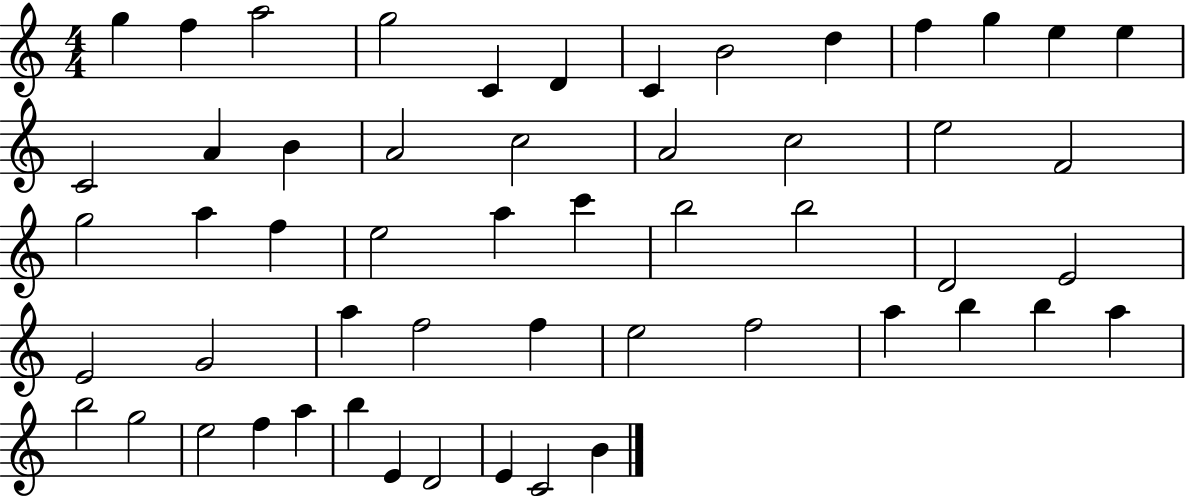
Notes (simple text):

G5/q F5/q A5/h G5/h C4/q D4/q C4/q B4/h D5/q F5/q G5/q E5/q E5/q C4/h A4/q B4/q A4/h C5/h A4/h C5/h E5/h F4/h G5/h A5/q F5/q E5/h A5/q C6/q B5/h B5/h D4/h E4/h E4/h G4/h A5/q F5/h F5/q E5/h F5/h A5/q B5/q B5/q A5/q B5/h G5/h E5/h F5/q A5/q B5/q E4/q D4/h E4/q C4/h B4/q